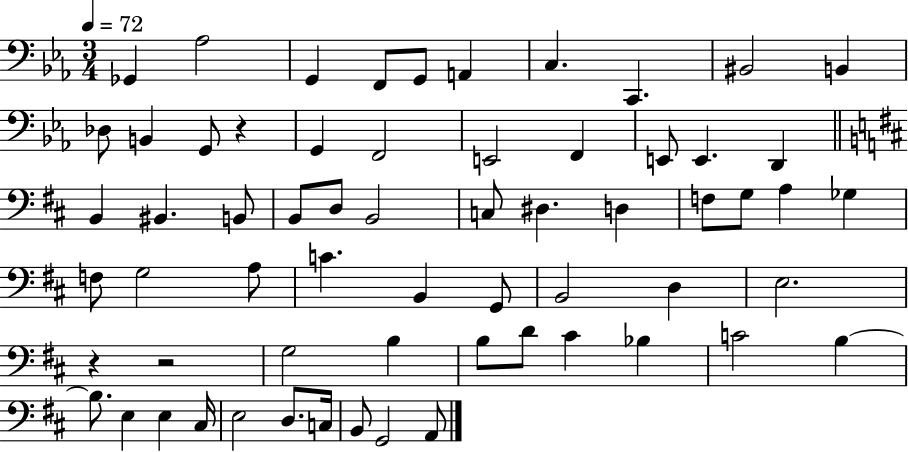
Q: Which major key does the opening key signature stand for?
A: Eb major